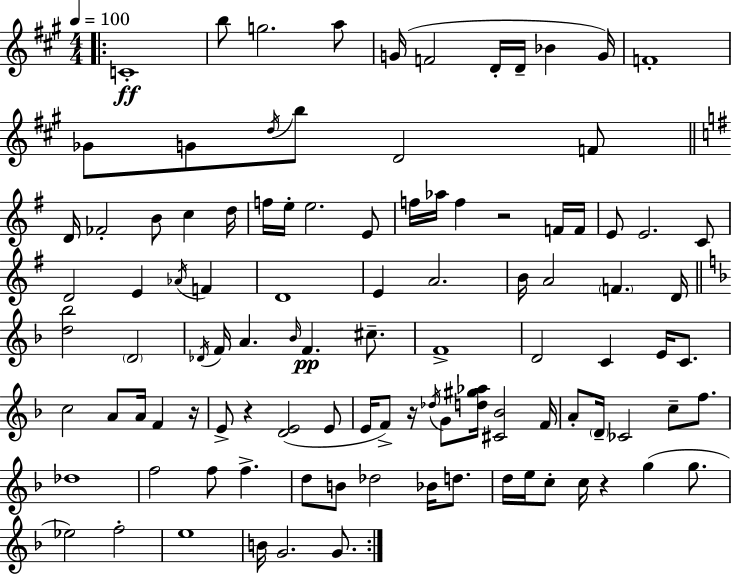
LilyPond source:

{
  \clef treble
  \numericTimeSignature
  \time 4/4
  \key a \major
  \tempo 4 = 100
  \repeat volta 2 { \bar ".|:" c'1-.\ff | b''8 g''2. a''8 | g'16( f'2 d'16-. d'16-- bes'4 g'16) | f'1-. | \break ges'8 g'8 \acciaccatura { d''16 } b''8 d'2 f'8 | \bar "||" \break \key g \major d'16 fes'2-. b'8 c''4 d''16 | f''16 e''16-. e''2. e'8 | f''16 aes''16 f''4 r2 f'16 f'16 | e'8 e'2. c'8 | \break d'2 e'4 \acciaccatura { aes'16 } f'4 | d'1 | e'4 a'2. | b'16 a'2 \parenthesize f'4. d'16 | \break \bar "||" \break \key f \major <d'' bes''>2 \parenthesize d'2 | \acciaccatura { des'16 } f'16 a'4. \grace { bes'16 }\pp f'4. cis''8.-- | f'1-> | d'2 c'4 e'16 c'8. | \break c''2 a'8 a'16 f'4 r16 | e'8-> r4 <d' e'>2( e'8 | e'16 f'8->) r16 \acciaccatura { des''16 } g'8 <d'' gis'' aes''>16 <cis' bes'>2 f'16 | a'8-. \parenthesize d'16-- ces'2 c''8-- f''8. | \break des''1 | f''2 f''8 f''4.-> | d''8 b'8 des''2 bes'16 d''8. | d''16 e''16 c''8-. c''16 r4 g''4( g''8. | \break ees''2) f''2-. | e''1 | b'16 g'2. g'8. | }
}